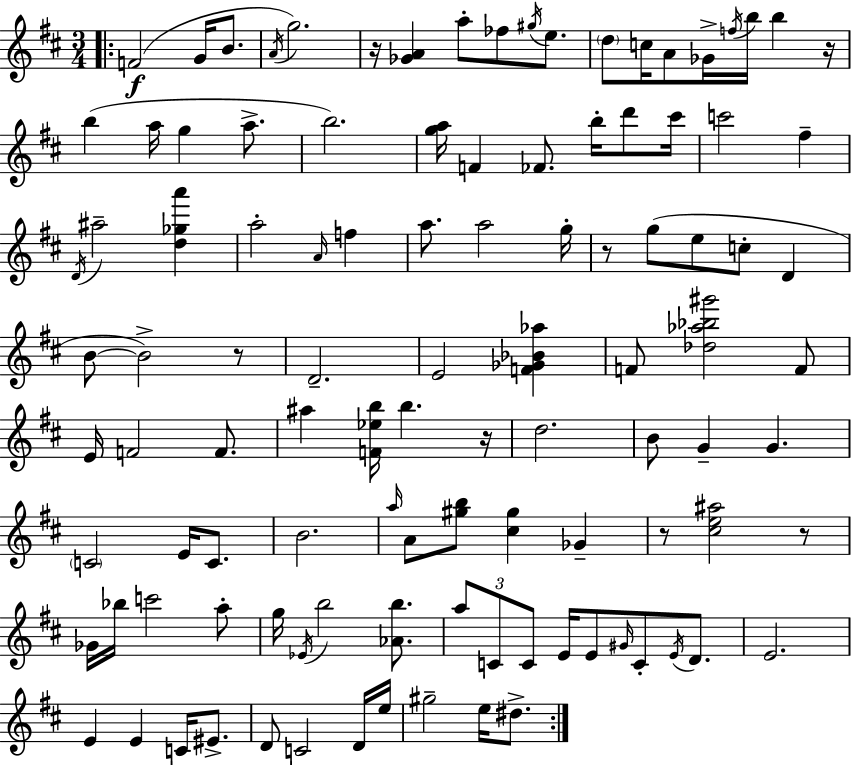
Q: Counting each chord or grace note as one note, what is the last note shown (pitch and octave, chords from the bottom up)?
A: D#5